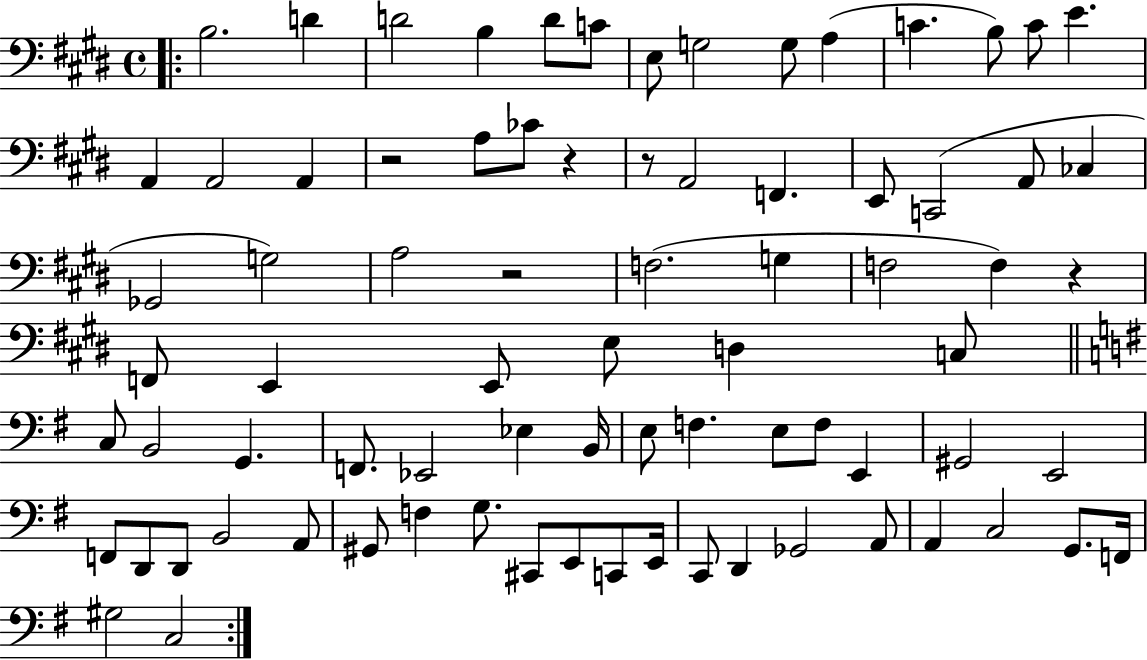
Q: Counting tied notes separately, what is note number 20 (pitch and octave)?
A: A2